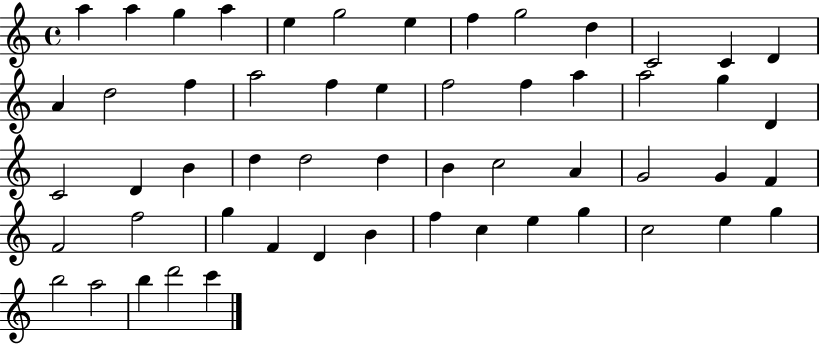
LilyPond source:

{
  \clef treble
  \time 4/4
  \defaultTimeSignature
  \key c \major
  a''4 a''4 g''4 a''4 | e''4 g''2 e''4 | f''4 g''2 d''4 | c'2 c'4 d'4 | \break a'4 d''2 f''4 | a''2 f''4 e''4 | f''2 f''4 a''4 | a''2 g''4 d'4 | \break c'2 d'4 b'4 | d''4 d''2 d''4 | b'4 c''2 a'4 | g'2 g'4 f'4 | \break f'2 f''2 | g''4 f'4 d'4 b'4 | f''4 c''4 e''4 g''4 | c''2 e''4 g''4 | \break b''2 a''2 | b''4 d'''2 c'''4 | \bar "|."
}